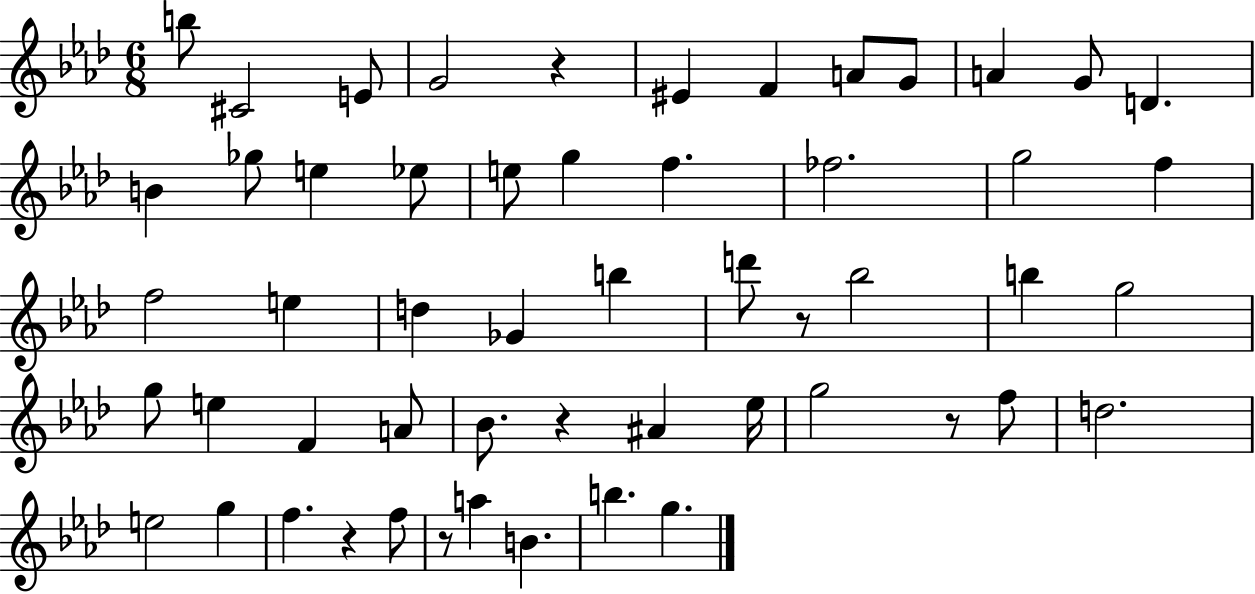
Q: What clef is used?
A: treble